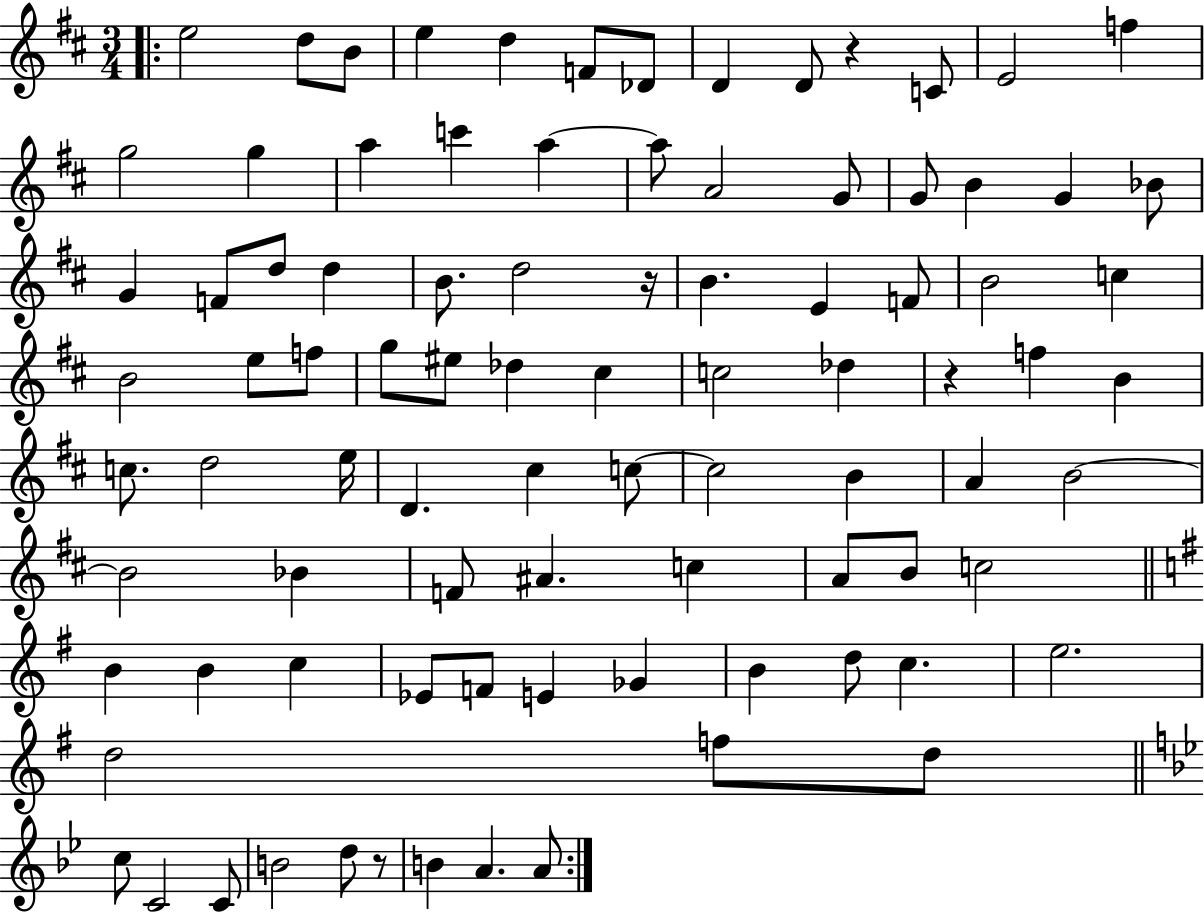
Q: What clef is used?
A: treble